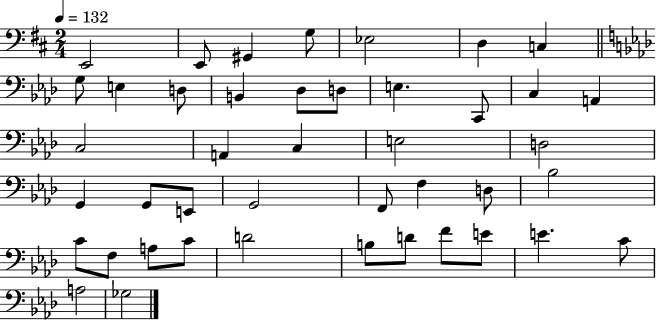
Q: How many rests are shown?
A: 0